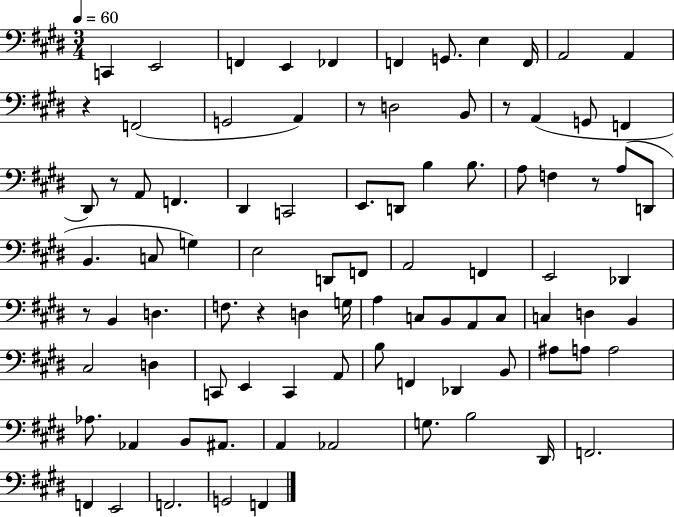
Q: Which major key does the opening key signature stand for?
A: E major